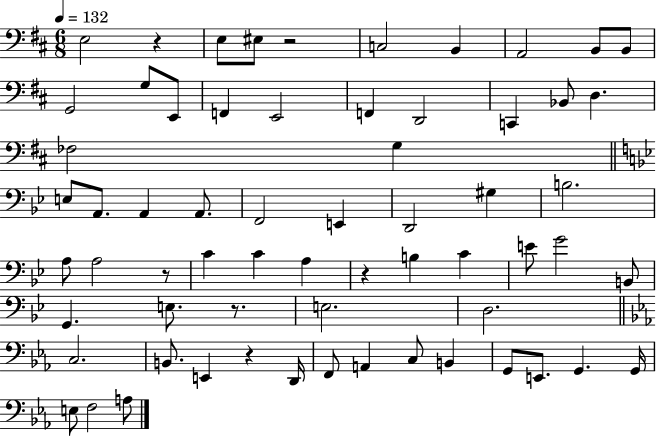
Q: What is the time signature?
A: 6/8